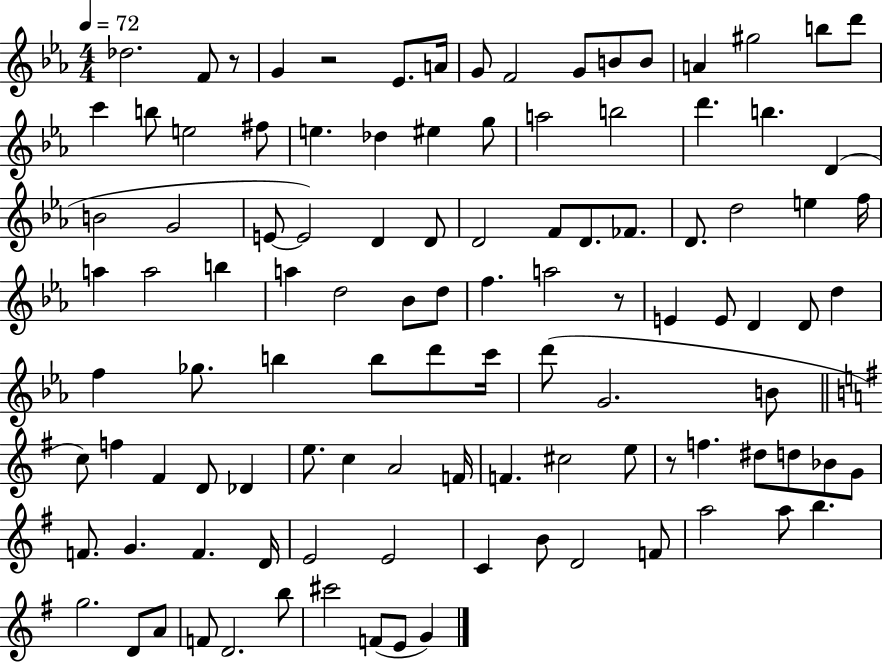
Db5/h. F4/e R/e G4/q R/h Eb4/e. A4/s G4/e F4/h G4/e B4/e B4/e A4/q G#5/h B5/e D6/e C6/q B5/e E5/h F#5/e E5/q. Db5/q E#5/q G5/e A5/h B5/h D6/q. B5/q. D4/q B4/h G4/h E4/e E4/h D4/q D4/e D4/h F4/e D4/e. Fb4/e. D4/e. D5/h E5/q F5/s A5/q A5/h B5/q A5/q D5/h Bb4/e D5/e F5/q. A5/h R/e E4/q E4/e D4/q D4/e D5/q F5/q Gb5/e. B5/q B5/e D6/e C6/s D6/e G4/h. B4/e C5/e F5/q F#4/q D4/e Db4/q E5/e. C5/q A4/h F4/s F4/q. C#5/h E5/e R/e F5/q. D#5/e D5/e Bb4/e G4/e F4/e. G4/q. F4/q. D4/s E4/h E4/h C4/q B4/e D4/h F4/e A5/h A5/e B5/q. G5/h. D4/e A4/e F4/e D4/h. B5/e C#6/h F4/e E4/e G4/q